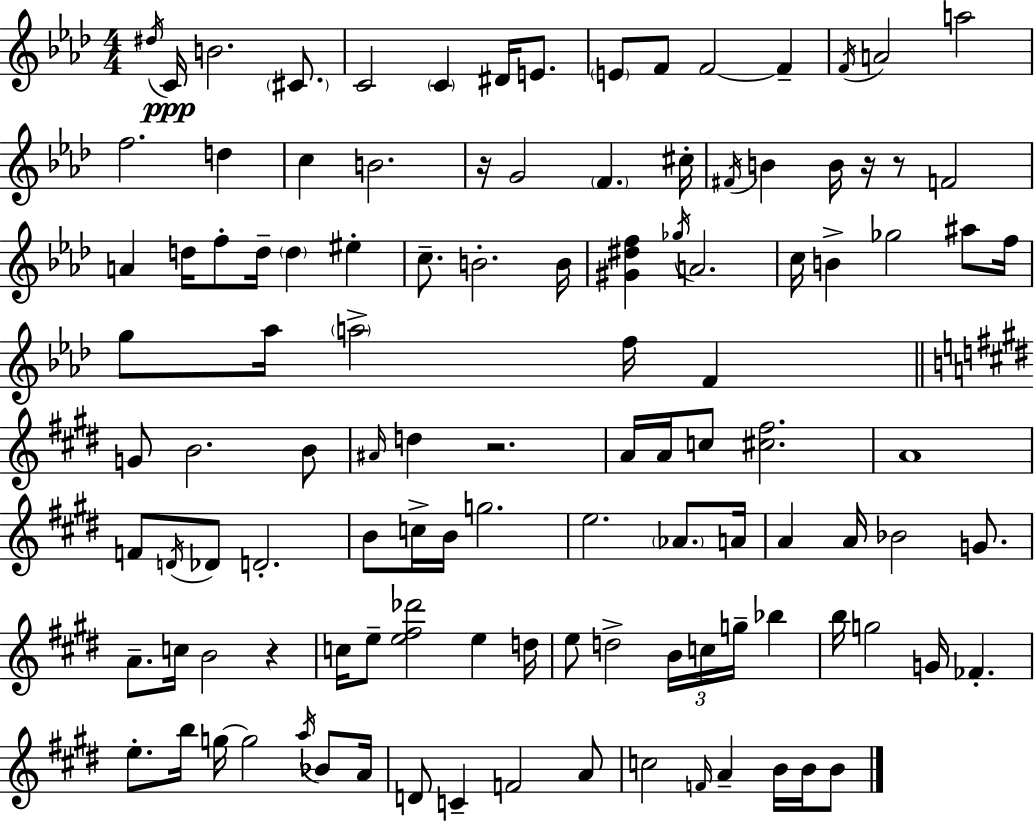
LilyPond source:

{
  \clef treble
  \numericTimeSignature
  \time 4/4
  \key aes \major
  \acciaccatura { dis''16 }\ppp c'16 b'2. \parenthesize cis'8. | c'2 \parenthesize c'4 dis'16 e'8. | \parenthesize e'8 f'8 f'2~ f'4-- | \acciaccatura { f'16 } a'2 a''2 | \break f''2. d''4 | c''4 b'2. | r16 g'2 \parenthesize f'4. cis''16-. | \acciaccatura { fis'16 } b'4 b'16 r16 r8 f'2 | \break a'4 d''16 f''8-. d''16-- \parenthesize d''4 eis''4-. | c''8.-- b'2.-. b'16 | <gis' dis'' f''>4 \acciaccatura { ges''16 } a'2. | c''16 b'4-> ges''2 ais''8 f''16 | \break g''8 aes''16 \parenthesize a''2-> f''16 f'4 | \bar "||" \break \key e \major g'8 b'2. b'8 | \grace { ais'16 } d''4 r2. | a'16 a'16 c''8 <cis'' fis''>2. | a'1 | \break f'8 \acciaccatura { d'16 } des'8 d'2.-. | b'8 c''16-> b'16 g''2. | e''2. \parenthesize aes'8. a'16 | a'4 a'16 bes'2 g'8. | \break a'8.-- c''16 b'2 r4 | c''16 e''8-- <e'' fis'' des'''>2 e''4 d''16 | e''8 d''2-> \tuplet 3/2 { b'16 c''16 g''16-- } bes''4 | b''16 g''2 g'16 fes'4.-. | \break e''8.-. b''16 g''16~ g''2 \acciaccatura { a''16 } bes'8 a'16 | d'8 c'4-- f'2 a'8 | c''2 \grace { f'16 } a'4-- b'16 b'16 b'8 | \bar "|."
}